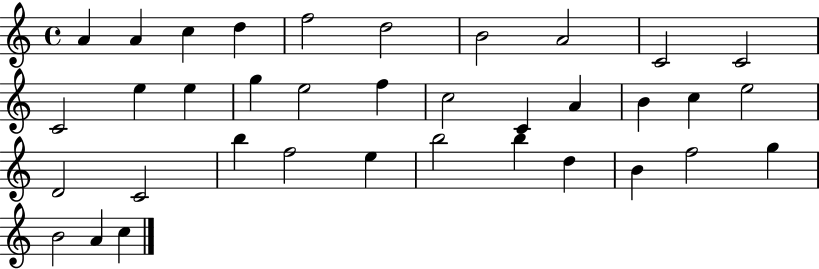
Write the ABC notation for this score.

X:1
T:
M:C
L:1/8
K:C
A2 A2 c2 d2 | f4 d4 | B4 A4 | C4 C4 |
C4 e2 e2 | g2 e4 f2 | c4 C2 A2 | B2 c2 e4 |
D4 C4 | b2 f4 e2 | b4 b2 d2 | B2 f4 g2 |
B4 A2 c2 |]